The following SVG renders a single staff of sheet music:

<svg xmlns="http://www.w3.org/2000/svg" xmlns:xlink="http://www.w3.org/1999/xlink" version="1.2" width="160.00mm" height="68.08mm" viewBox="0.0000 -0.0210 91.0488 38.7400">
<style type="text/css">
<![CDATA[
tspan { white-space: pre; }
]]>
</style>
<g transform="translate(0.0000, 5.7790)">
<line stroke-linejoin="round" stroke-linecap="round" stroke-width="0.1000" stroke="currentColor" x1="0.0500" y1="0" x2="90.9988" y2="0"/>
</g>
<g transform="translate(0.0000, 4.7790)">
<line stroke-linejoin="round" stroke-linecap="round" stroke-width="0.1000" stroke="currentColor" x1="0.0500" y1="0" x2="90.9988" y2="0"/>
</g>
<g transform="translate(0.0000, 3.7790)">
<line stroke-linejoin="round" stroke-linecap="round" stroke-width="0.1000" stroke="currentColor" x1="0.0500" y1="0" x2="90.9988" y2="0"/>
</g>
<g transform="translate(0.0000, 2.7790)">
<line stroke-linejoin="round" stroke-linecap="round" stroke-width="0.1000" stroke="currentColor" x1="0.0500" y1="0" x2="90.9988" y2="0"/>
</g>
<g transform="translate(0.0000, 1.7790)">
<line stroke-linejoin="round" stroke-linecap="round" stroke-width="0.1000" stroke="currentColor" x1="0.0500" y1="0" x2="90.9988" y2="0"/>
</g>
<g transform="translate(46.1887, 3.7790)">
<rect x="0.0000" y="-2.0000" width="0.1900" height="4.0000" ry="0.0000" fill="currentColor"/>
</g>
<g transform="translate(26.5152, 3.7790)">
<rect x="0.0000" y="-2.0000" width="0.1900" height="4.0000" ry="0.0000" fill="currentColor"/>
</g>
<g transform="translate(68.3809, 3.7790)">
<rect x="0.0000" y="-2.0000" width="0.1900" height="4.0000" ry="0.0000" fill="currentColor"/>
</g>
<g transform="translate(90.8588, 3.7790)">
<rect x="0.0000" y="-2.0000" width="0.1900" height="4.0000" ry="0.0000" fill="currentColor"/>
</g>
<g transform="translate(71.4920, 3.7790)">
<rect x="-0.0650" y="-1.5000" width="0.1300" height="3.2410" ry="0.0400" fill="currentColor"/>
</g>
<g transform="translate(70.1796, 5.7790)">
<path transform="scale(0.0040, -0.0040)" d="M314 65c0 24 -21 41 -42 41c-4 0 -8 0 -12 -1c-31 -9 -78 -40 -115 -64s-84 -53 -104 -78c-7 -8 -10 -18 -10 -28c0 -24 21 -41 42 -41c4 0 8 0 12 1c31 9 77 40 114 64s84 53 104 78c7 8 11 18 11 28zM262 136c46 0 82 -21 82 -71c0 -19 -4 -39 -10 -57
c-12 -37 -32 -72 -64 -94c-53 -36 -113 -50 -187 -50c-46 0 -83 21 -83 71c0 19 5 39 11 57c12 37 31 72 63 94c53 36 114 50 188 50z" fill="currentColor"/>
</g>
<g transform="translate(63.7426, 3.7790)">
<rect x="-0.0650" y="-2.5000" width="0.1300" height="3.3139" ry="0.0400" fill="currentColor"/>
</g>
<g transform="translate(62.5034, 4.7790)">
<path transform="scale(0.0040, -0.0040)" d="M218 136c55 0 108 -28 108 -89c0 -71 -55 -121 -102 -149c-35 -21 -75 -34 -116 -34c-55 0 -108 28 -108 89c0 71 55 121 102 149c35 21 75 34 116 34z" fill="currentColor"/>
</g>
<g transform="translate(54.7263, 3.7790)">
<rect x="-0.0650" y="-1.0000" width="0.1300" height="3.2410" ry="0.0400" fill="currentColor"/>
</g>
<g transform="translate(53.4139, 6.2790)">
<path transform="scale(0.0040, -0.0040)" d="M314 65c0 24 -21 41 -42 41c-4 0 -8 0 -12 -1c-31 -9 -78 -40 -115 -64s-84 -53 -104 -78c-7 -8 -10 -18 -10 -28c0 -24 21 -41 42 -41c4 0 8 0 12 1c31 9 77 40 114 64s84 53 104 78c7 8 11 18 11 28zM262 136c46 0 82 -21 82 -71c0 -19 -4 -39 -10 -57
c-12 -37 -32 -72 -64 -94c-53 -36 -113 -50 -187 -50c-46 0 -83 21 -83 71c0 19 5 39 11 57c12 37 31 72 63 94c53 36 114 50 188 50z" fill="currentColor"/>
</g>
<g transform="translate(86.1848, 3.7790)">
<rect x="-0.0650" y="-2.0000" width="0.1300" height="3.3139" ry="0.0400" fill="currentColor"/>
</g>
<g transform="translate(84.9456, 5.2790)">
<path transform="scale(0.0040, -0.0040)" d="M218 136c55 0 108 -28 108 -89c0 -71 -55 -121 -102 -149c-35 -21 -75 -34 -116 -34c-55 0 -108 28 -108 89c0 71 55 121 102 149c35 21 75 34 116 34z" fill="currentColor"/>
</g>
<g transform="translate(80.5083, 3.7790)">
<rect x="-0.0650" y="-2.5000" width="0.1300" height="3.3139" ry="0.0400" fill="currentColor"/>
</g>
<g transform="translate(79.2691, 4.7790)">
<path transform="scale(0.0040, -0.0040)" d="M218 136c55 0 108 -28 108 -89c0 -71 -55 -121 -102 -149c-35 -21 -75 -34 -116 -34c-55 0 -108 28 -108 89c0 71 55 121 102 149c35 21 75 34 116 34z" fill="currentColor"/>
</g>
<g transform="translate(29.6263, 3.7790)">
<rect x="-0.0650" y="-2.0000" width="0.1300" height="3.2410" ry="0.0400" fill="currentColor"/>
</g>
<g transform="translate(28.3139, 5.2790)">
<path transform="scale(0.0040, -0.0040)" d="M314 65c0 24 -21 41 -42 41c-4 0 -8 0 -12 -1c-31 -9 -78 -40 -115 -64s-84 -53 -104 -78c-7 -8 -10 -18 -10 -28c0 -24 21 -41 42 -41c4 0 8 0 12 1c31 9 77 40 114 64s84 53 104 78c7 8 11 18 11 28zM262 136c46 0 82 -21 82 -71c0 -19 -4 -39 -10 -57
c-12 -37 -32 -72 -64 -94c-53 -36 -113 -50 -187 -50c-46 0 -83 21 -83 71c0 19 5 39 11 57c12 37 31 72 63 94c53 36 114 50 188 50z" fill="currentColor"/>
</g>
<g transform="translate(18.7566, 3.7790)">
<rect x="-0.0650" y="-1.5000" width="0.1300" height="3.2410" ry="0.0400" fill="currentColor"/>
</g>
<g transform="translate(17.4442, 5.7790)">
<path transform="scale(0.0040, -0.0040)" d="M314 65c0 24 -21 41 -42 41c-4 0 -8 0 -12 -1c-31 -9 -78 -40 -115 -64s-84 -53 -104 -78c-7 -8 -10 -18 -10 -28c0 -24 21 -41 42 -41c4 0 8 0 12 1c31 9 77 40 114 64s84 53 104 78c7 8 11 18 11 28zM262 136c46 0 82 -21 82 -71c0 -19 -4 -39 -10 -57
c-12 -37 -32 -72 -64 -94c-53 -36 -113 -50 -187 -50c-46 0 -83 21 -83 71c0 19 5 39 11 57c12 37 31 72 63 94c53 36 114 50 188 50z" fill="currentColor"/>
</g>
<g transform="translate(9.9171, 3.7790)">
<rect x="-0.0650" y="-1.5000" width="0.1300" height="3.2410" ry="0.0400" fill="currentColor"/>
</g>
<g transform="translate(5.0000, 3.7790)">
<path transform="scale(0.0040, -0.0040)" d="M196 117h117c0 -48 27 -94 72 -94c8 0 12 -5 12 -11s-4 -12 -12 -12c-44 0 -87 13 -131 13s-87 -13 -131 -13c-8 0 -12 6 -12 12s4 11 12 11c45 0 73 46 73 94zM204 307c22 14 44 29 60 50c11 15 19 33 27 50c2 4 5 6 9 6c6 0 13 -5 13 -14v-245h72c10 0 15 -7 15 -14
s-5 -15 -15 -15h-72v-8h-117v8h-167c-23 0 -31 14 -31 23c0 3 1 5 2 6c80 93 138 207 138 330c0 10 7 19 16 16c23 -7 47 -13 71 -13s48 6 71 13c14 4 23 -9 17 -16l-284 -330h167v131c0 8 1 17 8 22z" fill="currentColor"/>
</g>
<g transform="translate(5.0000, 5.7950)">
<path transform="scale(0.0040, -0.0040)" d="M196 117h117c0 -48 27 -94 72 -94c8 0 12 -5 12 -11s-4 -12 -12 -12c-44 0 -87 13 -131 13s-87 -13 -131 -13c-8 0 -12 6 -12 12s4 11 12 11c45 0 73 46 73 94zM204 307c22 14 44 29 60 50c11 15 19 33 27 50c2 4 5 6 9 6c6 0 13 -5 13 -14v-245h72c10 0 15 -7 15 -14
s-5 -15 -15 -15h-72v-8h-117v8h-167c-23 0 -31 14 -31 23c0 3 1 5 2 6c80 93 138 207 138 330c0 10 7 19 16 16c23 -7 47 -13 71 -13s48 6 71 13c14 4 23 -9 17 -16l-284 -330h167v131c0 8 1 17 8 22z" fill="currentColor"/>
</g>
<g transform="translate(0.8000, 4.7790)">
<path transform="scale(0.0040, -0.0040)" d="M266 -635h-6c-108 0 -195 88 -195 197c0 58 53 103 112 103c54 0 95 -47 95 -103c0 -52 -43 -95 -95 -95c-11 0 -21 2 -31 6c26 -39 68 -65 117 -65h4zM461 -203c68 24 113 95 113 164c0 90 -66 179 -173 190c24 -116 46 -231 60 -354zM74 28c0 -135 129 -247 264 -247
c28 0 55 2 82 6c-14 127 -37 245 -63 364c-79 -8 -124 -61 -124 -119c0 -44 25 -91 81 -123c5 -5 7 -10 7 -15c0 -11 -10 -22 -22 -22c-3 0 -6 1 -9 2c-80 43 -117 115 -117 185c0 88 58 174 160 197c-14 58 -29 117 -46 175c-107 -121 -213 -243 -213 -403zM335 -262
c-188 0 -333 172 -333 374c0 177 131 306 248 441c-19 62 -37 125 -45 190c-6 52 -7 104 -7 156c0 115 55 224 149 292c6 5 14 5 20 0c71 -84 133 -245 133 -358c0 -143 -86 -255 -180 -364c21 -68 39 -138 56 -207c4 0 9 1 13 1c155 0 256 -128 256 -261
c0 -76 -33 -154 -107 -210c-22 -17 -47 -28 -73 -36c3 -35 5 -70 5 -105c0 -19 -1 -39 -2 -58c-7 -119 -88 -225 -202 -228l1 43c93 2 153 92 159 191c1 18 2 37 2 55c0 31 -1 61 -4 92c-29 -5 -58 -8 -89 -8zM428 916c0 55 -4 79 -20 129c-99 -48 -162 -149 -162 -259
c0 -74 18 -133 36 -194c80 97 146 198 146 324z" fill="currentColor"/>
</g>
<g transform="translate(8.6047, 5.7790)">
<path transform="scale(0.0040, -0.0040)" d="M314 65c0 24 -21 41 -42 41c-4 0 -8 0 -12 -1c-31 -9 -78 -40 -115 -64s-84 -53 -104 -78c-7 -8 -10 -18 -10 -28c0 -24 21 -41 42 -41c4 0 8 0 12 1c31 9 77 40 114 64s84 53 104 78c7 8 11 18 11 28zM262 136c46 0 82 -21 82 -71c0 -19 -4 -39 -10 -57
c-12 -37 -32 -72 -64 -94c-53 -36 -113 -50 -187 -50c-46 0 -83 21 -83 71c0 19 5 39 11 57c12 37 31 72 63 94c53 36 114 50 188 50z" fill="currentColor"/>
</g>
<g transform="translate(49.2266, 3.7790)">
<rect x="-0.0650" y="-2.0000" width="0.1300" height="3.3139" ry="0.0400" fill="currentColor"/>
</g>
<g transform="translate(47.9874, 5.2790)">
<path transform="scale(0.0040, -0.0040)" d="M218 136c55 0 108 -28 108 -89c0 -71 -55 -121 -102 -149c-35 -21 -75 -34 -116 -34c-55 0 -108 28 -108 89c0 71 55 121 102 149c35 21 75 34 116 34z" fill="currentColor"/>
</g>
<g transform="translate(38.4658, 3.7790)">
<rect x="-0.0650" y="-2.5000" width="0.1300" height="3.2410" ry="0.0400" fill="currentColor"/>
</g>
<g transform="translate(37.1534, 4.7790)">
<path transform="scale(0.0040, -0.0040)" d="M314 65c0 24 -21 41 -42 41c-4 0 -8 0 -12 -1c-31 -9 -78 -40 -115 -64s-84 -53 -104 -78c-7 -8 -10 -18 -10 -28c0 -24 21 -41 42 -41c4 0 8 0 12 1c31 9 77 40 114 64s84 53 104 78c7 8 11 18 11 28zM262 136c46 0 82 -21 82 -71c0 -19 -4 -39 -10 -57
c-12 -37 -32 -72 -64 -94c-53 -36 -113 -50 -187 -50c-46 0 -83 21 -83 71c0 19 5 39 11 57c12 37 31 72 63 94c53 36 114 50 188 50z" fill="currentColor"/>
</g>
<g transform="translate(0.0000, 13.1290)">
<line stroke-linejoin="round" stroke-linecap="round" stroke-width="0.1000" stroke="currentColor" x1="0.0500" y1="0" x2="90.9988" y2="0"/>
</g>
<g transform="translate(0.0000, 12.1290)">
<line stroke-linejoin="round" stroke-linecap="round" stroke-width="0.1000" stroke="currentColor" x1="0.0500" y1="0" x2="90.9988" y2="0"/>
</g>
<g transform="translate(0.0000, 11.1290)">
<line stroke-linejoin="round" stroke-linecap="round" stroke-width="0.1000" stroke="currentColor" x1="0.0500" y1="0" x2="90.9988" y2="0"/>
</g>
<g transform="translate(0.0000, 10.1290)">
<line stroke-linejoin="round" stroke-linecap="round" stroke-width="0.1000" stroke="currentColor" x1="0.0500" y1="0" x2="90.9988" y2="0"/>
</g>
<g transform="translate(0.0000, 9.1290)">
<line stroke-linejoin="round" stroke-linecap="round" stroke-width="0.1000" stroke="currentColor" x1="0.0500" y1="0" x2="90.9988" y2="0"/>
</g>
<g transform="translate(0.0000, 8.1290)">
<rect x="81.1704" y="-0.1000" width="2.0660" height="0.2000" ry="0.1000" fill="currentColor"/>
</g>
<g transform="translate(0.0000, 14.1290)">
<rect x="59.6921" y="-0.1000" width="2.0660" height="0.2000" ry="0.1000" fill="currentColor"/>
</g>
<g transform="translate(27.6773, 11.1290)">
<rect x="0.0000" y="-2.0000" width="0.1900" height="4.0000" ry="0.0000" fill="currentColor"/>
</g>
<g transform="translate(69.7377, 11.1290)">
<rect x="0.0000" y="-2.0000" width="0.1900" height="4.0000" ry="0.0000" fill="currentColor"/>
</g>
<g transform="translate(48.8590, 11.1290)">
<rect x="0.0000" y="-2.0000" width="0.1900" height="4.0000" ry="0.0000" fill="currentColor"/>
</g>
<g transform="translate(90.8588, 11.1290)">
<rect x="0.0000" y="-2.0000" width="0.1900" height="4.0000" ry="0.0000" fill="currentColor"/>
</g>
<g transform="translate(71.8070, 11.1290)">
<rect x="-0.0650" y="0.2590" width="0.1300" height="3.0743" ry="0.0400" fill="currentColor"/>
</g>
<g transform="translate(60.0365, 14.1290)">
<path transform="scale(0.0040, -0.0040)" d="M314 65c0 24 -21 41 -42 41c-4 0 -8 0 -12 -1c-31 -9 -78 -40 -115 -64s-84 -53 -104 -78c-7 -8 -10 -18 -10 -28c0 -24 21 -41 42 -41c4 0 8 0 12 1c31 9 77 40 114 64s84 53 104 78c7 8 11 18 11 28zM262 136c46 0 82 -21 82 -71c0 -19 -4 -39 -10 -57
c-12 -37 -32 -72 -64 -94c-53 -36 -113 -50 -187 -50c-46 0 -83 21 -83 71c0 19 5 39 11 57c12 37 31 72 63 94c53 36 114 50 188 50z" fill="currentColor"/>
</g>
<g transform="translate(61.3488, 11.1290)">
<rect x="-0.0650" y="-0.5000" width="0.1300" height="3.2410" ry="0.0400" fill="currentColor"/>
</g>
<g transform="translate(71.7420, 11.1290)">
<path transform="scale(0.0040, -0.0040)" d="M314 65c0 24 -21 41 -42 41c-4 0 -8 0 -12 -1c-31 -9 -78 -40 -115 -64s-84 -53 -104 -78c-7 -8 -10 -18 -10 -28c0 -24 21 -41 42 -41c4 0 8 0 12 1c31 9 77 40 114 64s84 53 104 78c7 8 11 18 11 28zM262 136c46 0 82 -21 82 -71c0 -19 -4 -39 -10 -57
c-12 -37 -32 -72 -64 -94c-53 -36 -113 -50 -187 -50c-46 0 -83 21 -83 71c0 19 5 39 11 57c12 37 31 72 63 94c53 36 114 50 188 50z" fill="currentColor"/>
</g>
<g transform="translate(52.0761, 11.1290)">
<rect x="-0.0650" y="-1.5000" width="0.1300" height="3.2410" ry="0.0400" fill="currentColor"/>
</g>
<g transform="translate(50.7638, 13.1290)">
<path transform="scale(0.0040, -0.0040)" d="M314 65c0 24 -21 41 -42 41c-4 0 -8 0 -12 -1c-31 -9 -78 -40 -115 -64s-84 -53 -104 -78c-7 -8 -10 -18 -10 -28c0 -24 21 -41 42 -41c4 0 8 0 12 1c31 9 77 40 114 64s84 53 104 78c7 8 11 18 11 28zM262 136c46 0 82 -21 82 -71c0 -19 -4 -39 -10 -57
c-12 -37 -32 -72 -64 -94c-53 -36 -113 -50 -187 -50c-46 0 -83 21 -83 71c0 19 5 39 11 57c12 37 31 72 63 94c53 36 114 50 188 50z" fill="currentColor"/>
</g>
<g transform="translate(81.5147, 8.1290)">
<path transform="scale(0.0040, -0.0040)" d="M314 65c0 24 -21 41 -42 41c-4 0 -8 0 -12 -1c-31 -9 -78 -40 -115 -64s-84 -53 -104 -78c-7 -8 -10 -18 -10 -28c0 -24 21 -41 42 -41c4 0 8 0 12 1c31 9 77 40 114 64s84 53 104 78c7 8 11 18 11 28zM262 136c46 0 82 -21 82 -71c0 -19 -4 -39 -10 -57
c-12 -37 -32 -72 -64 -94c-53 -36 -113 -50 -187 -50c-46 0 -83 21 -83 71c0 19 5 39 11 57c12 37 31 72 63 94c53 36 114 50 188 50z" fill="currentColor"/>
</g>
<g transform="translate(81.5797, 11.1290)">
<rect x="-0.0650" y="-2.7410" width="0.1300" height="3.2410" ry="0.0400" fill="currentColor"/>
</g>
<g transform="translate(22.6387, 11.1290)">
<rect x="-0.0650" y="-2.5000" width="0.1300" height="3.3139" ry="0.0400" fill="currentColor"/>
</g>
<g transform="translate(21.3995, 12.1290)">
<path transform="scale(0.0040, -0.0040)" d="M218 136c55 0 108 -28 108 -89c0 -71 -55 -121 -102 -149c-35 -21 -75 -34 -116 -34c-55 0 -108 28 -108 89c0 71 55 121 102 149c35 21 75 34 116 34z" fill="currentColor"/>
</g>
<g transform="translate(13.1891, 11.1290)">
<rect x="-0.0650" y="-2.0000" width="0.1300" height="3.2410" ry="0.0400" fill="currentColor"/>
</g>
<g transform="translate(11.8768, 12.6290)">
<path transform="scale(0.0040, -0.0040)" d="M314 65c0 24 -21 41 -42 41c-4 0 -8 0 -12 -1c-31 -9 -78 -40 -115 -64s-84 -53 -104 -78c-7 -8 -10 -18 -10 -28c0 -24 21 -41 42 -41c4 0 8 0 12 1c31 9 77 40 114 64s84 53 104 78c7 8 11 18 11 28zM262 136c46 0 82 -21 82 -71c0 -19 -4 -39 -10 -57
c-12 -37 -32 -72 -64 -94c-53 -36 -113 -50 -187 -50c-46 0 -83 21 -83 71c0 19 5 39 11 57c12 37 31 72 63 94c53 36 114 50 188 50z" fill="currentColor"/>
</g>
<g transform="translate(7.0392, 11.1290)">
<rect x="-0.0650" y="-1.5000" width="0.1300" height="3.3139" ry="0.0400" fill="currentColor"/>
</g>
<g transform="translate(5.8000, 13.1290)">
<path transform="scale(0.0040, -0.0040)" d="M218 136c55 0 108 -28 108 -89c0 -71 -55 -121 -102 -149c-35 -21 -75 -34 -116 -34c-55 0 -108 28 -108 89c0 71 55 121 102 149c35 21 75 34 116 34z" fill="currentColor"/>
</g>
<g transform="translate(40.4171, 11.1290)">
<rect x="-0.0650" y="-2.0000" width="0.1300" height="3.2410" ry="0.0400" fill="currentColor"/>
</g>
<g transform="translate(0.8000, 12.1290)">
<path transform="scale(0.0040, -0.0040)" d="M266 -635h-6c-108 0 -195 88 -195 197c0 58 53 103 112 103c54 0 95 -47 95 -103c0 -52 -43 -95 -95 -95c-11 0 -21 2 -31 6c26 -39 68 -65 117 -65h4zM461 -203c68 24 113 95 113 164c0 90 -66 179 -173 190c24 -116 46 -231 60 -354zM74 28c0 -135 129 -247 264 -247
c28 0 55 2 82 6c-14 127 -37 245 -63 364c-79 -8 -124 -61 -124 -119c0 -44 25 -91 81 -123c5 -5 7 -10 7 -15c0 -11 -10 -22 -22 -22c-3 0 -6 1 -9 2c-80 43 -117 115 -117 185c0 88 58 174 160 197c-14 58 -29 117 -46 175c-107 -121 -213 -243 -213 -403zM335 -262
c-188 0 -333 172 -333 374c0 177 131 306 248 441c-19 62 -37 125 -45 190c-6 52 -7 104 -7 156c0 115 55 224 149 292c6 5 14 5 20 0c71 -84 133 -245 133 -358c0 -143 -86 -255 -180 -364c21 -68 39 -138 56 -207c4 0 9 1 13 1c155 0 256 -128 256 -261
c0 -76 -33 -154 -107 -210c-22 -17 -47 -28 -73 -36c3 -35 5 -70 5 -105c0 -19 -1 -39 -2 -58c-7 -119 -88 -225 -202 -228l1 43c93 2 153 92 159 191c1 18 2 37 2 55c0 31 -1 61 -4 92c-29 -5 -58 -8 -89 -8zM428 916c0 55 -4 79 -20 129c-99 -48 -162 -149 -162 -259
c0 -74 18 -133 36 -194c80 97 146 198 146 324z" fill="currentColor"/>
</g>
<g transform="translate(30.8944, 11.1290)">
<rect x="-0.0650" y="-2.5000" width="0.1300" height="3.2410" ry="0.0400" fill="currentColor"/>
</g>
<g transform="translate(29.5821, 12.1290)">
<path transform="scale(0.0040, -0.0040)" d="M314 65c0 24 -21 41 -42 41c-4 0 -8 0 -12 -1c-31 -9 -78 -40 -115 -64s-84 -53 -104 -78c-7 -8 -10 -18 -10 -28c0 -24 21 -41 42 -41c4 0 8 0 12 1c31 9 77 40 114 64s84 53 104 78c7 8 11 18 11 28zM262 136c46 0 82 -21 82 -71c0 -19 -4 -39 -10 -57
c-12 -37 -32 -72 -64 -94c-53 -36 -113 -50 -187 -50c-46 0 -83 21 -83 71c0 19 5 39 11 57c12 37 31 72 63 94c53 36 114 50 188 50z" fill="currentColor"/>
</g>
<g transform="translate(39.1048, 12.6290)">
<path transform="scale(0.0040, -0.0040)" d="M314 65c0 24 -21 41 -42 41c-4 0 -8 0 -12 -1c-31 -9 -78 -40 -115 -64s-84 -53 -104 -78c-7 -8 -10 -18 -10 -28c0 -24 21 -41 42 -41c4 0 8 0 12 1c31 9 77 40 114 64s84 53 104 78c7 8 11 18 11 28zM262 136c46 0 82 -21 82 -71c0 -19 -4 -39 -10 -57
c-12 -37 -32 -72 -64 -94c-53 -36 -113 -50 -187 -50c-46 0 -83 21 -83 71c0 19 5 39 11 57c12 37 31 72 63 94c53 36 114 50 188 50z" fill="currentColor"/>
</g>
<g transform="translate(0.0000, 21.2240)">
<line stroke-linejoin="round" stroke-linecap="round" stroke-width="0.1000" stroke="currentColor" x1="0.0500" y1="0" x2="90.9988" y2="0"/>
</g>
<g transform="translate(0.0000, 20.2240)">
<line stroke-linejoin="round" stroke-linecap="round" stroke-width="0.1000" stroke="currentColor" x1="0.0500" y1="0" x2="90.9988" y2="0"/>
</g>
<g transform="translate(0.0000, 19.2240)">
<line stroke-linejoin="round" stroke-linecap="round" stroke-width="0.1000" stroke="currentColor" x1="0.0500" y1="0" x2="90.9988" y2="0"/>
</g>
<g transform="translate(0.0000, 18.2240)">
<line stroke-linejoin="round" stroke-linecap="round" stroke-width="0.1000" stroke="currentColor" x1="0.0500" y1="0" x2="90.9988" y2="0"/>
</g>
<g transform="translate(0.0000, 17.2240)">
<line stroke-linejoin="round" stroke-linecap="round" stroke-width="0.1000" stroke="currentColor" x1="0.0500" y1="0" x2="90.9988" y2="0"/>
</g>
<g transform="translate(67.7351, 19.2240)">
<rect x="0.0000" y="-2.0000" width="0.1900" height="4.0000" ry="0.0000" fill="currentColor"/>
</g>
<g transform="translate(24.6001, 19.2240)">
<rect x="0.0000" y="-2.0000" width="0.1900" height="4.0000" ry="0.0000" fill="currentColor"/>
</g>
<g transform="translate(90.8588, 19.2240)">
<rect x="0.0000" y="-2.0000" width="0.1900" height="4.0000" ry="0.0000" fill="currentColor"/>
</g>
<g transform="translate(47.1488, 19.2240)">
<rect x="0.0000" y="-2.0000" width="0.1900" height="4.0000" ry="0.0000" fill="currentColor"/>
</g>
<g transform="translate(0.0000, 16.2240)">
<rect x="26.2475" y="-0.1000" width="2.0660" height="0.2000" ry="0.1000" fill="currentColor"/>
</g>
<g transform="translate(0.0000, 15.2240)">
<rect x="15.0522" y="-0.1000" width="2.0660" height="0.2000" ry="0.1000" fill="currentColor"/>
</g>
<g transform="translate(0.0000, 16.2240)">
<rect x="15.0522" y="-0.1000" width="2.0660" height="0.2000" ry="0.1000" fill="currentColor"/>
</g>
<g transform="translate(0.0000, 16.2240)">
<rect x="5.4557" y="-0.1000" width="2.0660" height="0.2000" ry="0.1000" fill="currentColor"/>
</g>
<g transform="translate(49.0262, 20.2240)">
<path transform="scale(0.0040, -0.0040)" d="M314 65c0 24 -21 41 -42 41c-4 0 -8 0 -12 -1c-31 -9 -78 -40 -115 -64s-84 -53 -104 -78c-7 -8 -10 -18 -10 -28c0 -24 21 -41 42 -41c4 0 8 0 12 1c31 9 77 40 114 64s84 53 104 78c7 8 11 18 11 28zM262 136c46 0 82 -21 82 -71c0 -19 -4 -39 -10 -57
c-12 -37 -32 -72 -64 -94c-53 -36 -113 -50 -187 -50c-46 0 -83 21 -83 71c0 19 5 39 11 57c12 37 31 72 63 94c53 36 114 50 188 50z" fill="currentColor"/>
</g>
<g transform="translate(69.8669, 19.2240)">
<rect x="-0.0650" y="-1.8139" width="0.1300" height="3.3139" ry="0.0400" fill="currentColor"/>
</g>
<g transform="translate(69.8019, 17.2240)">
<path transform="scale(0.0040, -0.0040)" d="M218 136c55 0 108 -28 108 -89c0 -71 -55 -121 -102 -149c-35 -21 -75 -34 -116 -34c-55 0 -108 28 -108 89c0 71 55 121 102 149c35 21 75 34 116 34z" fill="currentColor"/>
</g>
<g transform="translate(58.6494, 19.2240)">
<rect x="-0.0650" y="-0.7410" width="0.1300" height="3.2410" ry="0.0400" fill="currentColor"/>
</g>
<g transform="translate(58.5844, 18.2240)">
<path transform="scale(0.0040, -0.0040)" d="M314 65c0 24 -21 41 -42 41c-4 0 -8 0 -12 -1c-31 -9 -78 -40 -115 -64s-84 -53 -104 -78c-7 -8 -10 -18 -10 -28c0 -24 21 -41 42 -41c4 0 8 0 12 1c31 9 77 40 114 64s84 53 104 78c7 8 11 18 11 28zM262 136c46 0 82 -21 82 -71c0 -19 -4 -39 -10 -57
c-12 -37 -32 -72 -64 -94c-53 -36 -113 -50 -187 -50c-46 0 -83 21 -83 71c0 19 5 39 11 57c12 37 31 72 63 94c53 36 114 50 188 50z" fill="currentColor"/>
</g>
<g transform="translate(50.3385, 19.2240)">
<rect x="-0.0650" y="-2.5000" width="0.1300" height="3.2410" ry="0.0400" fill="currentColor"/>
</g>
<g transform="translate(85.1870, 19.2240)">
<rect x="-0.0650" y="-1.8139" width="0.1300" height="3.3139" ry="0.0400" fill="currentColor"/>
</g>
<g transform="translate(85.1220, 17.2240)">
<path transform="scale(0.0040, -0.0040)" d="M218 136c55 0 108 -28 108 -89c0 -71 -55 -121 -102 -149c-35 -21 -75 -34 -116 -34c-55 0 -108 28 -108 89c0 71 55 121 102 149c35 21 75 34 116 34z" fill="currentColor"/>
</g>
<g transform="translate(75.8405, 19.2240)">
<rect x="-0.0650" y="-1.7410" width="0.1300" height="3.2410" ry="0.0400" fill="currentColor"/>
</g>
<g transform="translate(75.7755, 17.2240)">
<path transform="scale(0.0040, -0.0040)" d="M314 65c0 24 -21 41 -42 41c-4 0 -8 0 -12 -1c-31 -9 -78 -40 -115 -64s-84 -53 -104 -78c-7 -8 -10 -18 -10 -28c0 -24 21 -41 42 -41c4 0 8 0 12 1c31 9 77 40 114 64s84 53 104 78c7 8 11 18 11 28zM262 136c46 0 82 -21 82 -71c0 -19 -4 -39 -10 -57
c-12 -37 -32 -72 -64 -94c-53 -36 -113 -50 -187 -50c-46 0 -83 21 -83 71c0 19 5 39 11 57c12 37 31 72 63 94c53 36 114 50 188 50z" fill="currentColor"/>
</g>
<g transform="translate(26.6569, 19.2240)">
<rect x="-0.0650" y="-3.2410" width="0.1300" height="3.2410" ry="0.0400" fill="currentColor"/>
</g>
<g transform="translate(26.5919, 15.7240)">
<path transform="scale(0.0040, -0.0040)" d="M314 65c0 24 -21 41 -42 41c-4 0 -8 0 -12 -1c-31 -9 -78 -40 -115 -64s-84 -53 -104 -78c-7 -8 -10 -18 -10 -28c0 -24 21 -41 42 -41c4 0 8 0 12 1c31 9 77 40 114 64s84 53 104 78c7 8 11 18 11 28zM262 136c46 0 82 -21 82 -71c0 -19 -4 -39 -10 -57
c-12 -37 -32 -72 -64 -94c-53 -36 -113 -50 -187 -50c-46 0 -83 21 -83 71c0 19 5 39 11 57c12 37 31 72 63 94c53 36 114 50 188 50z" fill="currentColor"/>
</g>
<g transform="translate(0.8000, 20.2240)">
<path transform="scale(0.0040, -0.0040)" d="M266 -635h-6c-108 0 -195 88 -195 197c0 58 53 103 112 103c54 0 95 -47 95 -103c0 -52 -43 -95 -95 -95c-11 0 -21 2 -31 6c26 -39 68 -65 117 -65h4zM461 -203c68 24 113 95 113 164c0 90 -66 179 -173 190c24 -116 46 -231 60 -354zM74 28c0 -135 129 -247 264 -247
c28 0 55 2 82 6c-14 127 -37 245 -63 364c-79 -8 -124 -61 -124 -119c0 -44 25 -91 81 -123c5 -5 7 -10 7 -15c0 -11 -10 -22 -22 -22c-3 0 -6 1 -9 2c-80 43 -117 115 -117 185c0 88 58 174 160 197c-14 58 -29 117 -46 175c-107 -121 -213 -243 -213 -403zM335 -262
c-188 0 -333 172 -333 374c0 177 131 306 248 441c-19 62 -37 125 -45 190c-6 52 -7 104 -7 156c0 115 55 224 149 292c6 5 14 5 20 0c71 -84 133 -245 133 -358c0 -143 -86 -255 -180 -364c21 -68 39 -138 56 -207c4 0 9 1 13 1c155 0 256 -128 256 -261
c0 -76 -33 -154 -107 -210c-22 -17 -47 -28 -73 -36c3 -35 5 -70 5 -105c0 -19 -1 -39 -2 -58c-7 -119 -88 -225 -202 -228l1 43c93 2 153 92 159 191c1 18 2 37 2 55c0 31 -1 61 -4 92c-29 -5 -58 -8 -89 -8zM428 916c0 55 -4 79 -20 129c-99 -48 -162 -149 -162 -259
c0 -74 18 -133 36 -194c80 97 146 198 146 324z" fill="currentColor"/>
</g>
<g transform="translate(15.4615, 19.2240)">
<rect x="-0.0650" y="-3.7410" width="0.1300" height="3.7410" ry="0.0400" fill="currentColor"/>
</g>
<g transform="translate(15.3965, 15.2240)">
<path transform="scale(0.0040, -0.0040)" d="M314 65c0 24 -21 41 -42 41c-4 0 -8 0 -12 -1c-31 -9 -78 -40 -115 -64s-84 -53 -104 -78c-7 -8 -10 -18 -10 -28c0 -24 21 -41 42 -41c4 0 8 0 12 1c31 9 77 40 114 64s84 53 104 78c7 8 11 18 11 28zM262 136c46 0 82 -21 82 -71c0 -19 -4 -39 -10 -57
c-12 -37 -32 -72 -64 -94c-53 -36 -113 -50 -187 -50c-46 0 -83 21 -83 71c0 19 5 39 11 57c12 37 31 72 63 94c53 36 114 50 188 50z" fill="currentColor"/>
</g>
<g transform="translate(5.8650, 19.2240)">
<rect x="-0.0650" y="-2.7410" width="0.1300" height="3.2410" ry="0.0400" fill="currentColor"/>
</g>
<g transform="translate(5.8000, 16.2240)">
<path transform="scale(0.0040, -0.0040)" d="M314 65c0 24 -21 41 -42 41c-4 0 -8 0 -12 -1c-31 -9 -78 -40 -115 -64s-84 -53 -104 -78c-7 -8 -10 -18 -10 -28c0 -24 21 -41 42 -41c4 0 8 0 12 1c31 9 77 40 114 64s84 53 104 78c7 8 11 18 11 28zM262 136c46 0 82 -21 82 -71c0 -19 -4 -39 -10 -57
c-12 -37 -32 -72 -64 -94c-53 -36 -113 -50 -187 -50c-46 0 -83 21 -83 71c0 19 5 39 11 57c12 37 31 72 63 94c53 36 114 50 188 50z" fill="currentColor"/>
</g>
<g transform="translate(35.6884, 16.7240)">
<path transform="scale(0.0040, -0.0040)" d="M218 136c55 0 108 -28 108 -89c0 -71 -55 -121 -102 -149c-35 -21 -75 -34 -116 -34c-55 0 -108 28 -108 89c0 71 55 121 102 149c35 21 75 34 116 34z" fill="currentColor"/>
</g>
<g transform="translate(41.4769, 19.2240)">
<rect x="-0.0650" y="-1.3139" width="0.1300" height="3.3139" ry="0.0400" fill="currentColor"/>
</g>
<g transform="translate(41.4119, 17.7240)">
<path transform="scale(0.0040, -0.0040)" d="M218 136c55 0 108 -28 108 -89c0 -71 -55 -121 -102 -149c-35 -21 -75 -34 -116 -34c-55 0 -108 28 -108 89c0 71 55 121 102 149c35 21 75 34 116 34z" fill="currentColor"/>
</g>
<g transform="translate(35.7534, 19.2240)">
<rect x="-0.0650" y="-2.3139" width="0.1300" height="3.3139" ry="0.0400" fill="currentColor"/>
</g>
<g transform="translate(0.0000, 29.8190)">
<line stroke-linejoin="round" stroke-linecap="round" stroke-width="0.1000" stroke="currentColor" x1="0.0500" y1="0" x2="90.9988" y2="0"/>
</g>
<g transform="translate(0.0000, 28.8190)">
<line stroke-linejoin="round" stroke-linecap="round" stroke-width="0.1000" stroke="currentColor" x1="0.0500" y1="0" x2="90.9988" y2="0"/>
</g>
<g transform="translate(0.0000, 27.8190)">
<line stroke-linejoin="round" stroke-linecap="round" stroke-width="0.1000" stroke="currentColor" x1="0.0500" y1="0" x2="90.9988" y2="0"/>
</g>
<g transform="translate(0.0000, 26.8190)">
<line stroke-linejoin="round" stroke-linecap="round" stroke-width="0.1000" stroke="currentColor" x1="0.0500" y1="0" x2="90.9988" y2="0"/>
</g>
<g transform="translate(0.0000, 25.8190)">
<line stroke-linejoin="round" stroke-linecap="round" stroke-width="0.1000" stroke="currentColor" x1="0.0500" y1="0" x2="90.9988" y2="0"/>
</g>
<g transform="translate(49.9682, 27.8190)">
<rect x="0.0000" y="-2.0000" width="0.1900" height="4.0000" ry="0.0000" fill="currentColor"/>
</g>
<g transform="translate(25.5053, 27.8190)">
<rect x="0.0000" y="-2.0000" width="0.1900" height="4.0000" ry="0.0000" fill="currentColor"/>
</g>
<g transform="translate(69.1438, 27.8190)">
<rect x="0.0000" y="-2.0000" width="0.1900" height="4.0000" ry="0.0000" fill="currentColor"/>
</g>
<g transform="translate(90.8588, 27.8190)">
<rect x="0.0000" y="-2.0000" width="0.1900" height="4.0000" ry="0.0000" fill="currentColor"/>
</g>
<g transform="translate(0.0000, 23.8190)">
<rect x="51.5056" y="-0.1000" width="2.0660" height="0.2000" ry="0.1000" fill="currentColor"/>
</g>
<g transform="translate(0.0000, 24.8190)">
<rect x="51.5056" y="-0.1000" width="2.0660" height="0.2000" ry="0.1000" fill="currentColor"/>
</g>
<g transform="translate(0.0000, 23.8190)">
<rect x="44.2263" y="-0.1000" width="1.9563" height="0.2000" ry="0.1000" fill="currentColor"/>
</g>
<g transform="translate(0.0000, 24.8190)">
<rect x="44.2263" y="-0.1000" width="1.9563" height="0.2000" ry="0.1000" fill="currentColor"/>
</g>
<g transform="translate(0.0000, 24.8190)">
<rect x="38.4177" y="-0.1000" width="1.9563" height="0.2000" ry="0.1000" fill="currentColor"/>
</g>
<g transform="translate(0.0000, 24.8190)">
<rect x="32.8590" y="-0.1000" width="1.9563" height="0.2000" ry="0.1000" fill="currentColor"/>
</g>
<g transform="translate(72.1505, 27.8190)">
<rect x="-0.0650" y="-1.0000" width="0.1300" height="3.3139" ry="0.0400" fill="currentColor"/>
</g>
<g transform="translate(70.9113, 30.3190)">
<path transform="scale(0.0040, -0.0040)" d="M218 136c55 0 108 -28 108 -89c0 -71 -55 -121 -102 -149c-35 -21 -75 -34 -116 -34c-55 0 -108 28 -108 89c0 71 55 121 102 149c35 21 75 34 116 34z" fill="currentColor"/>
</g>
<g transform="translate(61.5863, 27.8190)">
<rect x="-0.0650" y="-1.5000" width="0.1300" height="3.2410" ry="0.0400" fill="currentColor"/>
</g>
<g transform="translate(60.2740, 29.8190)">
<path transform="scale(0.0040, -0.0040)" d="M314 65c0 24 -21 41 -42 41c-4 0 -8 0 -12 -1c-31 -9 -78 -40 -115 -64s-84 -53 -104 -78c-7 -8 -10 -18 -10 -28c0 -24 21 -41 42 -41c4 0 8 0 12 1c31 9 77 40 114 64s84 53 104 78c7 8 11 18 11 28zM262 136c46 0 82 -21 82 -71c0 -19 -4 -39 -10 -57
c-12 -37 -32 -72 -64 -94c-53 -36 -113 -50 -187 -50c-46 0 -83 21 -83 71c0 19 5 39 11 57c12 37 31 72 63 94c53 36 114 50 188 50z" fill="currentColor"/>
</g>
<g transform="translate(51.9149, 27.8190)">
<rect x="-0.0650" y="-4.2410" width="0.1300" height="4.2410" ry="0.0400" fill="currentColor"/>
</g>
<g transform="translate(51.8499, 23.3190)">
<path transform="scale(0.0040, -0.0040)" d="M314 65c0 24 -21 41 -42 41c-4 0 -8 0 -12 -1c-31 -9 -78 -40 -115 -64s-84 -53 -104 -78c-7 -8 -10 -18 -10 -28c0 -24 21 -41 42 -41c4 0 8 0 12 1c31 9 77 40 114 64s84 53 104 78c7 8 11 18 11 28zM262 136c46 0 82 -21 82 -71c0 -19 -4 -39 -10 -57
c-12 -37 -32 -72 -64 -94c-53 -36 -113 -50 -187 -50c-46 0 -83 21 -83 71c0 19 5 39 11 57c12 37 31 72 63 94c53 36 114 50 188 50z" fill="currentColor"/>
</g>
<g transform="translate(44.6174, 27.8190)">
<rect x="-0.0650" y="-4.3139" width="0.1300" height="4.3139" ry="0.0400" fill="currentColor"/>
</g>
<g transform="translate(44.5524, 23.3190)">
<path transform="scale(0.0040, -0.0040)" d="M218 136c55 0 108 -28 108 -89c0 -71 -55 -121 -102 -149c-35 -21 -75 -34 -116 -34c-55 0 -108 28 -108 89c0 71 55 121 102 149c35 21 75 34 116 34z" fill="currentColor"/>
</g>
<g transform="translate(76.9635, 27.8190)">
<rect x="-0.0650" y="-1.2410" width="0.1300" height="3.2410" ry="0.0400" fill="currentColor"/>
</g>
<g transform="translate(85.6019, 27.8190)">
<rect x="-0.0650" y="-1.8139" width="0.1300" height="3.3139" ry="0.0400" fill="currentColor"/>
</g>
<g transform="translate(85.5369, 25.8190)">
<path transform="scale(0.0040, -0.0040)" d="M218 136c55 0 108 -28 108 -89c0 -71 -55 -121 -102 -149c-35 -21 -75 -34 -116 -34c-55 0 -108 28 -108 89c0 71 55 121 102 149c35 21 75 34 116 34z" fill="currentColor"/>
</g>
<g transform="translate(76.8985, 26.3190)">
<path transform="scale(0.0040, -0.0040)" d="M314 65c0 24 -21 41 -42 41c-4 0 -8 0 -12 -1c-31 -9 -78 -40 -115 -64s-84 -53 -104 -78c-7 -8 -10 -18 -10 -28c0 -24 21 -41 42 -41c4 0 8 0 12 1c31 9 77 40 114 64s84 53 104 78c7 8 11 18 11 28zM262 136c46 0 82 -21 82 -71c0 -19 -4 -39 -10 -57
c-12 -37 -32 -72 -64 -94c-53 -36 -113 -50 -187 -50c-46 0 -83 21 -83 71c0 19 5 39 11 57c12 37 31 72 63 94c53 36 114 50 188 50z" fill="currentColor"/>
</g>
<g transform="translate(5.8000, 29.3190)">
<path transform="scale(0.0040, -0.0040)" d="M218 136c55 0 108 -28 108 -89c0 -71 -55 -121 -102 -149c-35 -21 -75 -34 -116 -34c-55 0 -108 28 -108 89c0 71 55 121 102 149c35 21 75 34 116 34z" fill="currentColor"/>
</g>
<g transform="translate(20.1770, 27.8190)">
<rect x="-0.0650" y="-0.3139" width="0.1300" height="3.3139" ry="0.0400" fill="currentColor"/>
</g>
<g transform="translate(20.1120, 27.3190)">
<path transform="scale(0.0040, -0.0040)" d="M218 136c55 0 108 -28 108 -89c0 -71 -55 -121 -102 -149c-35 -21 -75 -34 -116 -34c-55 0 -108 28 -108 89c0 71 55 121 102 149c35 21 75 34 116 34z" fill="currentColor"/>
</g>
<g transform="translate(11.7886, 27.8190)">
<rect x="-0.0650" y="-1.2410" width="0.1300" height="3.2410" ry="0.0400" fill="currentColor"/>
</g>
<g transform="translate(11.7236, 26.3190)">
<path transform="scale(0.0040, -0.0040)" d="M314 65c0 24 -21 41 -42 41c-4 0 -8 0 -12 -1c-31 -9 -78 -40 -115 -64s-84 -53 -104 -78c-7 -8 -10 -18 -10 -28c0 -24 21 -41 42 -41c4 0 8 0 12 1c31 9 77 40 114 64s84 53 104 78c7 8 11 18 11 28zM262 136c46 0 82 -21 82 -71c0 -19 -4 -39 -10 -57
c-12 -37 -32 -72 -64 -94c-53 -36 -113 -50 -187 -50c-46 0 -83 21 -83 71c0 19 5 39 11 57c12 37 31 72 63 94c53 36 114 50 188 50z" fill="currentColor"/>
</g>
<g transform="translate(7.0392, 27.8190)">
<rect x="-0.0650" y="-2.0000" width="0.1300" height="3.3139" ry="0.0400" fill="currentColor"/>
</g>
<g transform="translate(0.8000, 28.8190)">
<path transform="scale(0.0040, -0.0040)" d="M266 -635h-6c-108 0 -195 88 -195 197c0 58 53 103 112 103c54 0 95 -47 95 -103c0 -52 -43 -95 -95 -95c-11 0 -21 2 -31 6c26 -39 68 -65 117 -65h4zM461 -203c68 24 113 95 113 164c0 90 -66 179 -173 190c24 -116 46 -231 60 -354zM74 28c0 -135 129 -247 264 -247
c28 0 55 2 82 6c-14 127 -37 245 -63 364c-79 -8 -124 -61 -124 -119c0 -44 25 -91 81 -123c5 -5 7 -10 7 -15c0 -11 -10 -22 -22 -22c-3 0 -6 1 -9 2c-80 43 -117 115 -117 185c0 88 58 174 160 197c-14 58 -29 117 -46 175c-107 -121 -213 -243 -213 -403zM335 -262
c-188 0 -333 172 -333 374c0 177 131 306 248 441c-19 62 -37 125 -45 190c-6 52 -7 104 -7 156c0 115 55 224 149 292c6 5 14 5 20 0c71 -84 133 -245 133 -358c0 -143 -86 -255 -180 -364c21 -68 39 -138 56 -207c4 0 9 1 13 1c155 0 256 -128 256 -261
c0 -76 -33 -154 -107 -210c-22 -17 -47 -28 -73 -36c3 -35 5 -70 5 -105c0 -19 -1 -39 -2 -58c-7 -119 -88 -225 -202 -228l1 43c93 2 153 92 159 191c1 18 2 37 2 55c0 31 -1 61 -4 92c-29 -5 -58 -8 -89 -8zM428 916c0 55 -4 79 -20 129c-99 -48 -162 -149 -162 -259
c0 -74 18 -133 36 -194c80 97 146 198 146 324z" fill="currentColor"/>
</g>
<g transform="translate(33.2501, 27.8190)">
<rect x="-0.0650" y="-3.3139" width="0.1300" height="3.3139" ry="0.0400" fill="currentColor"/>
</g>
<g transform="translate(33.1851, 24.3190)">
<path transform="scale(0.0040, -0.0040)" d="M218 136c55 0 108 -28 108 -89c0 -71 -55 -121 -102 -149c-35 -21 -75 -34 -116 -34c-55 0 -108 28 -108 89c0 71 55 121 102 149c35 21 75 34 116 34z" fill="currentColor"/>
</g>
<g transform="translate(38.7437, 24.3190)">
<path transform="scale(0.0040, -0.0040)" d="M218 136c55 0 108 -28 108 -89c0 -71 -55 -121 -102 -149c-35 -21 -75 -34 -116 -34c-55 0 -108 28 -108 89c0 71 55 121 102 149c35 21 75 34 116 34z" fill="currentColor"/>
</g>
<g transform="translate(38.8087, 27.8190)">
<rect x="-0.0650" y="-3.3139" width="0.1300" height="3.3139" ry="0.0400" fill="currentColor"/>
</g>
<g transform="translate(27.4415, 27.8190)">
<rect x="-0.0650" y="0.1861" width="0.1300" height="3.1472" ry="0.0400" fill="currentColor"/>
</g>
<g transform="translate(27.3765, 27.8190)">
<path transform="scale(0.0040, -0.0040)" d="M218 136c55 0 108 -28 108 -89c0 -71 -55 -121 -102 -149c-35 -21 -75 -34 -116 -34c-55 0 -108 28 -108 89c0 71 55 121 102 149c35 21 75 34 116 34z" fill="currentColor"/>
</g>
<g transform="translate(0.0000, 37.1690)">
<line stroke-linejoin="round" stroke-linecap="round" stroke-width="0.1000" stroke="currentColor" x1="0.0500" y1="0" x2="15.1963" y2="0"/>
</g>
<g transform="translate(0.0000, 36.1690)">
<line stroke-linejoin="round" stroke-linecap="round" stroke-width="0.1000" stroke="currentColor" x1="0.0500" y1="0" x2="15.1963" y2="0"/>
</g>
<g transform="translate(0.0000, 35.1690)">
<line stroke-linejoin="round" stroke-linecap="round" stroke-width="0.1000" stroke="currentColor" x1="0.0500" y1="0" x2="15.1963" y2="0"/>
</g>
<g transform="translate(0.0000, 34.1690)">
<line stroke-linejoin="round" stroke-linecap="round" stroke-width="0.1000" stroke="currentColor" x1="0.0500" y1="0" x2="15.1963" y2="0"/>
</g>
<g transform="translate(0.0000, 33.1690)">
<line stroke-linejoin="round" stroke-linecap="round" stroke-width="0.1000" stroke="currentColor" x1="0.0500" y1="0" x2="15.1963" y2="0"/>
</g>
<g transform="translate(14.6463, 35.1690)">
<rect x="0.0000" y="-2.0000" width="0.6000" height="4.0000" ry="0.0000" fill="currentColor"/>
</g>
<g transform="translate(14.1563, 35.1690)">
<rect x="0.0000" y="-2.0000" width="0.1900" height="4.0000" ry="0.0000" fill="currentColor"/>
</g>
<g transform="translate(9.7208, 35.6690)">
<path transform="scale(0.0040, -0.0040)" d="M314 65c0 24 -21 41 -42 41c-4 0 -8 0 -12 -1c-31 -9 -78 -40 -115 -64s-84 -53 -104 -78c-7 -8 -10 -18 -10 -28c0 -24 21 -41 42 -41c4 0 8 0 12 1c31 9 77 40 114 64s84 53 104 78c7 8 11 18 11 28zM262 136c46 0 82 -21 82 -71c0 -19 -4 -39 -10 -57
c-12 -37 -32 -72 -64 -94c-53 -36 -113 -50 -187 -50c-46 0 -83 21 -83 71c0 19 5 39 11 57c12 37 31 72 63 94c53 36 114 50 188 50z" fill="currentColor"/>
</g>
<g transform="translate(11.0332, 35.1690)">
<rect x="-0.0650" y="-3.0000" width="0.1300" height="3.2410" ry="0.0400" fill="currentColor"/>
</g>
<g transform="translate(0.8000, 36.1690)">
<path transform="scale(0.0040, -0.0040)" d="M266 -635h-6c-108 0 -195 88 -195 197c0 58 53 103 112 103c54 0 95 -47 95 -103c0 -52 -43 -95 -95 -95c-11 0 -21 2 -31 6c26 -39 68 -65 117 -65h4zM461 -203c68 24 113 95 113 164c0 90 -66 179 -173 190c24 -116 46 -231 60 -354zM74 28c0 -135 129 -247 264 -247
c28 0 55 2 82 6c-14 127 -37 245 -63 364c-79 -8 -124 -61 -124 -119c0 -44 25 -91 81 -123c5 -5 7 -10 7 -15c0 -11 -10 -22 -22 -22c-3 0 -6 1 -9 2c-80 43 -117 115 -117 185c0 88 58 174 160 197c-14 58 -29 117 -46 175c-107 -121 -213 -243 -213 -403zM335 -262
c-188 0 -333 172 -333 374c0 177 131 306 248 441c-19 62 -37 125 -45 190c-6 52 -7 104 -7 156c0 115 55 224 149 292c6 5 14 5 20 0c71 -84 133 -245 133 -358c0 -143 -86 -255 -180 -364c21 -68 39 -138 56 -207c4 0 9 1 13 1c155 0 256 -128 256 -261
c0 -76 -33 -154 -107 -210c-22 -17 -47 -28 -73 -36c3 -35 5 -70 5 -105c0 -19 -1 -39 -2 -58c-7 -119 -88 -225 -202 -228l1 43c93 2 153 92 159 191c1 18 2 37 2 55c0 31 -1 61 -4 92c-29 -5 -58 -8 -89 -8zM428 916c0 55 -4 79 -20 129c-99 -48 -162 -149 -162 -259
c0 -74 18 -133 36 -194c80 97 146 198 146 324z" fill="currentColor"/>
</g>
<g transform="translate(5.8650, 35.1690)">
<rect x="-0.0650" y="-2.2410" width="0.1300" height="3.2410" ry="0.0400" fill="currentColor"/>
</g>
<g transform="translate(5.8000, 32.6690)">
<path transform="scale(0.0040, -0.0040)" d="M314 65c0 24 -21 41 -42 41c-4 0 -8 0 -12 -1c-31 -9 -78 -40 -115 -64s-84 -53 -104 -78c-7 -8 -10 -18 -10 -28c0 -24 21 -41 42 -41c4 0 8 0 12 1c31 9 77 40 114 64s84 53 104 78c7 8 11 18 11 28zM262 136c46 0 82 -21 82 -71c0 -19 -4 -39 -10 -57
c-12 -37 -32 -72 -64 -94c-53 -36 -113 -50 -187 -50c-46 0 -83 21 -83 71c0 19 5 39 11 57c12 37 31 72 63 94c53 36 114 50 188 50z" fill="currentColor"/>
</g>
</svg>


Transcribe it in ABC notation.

X:1
T:
M:4/4
L:1/8
K:C
E4 E4 | F4 G4 | F2 D4 G2 | E4 G2 F2 |
E2 F4 G2 | G4 F4 | E4 C4 | B4 a4 |
a4 c'4 | b4 g2 e2 | G4 d4 | f2 f4 f2 |
F2 e4 c2 | B2 b2 b2 d'2 | d'4 E4 | D2 e4 f2 |
g4 A4 |]